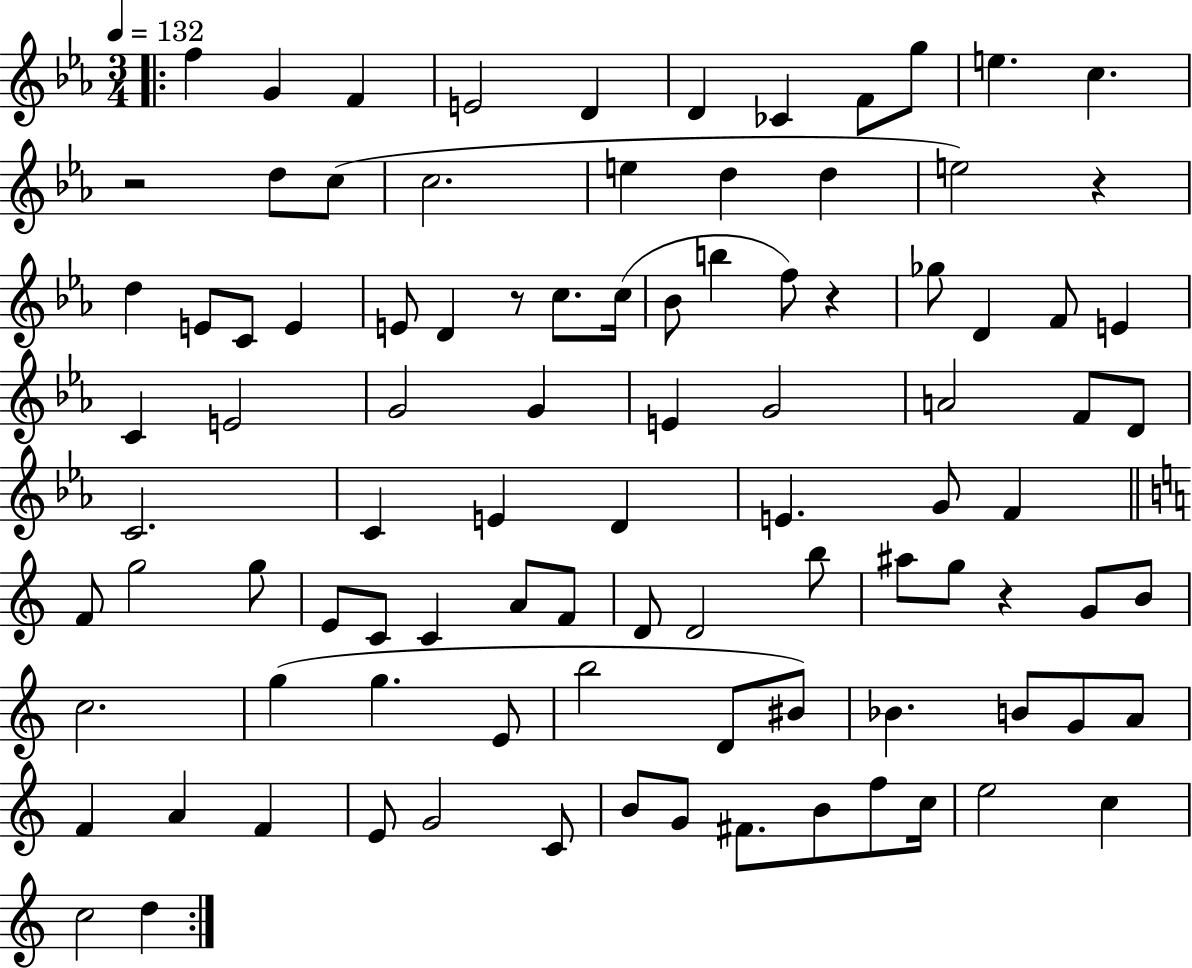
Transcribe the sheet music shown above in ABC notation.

X:1
T:
M:3/4
L:1/8
Q:1/4=132
K:Eb
|: f2 G2 F2 | =E4 D2 | D2 _C2 F g | =e3 c3 |
z4 d (c | c6 | =e2 d2 d2 | =e4) z2 |
d2 =E C =E2 | =E D2 z c3/2 (c/2 | B =b2 f) z2 | _g D2 F =E2 |
C2 =E4 | G4 G2 | =E2 G4 | =A4 F D |
C6 | C2 =E2 D2 | =E3 G F2 ||
K:C
F g4 g | E C C2 A F | D D4 b | ^a g z2 G B |
c6 | (g2 g3 E | b4 D ^B) | _B3 =B G A |
F2 A2 F2 | E G4 C | B G ^F3/2 B =f c/2 | e4 c2 |
c4 d2 :|